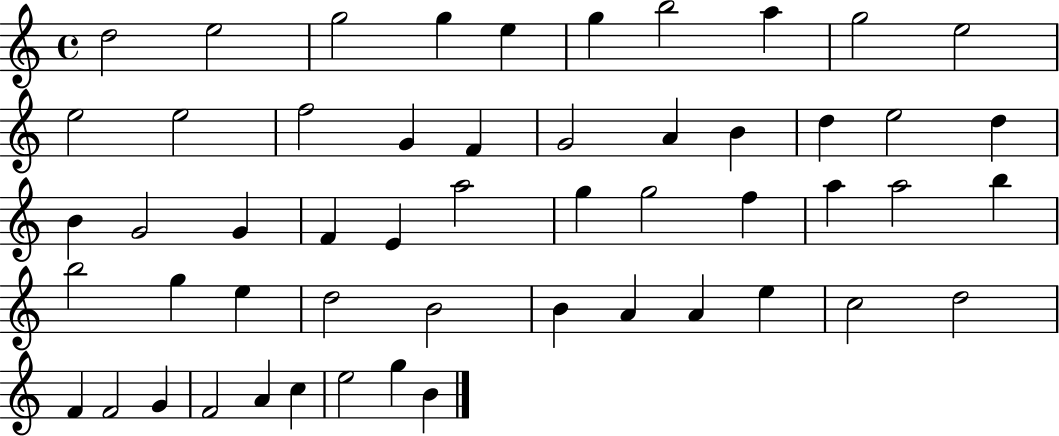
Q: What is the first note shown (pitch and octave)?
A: D5